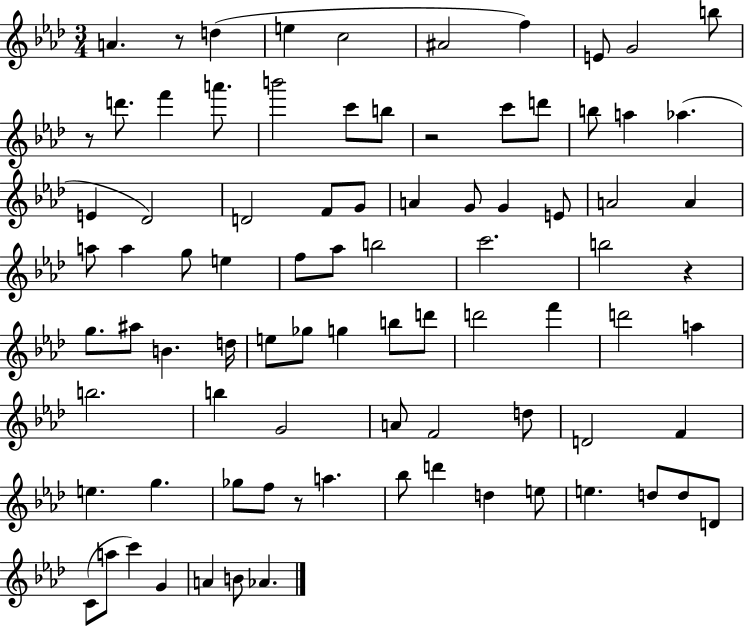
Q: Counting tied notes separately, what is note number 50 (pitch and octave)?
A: D6